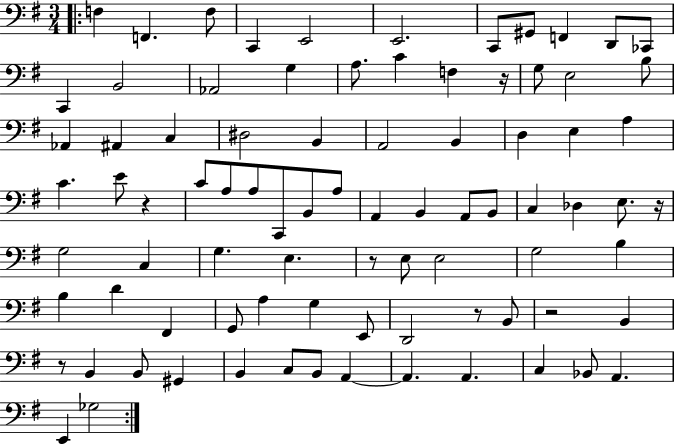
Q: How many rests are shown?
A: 7